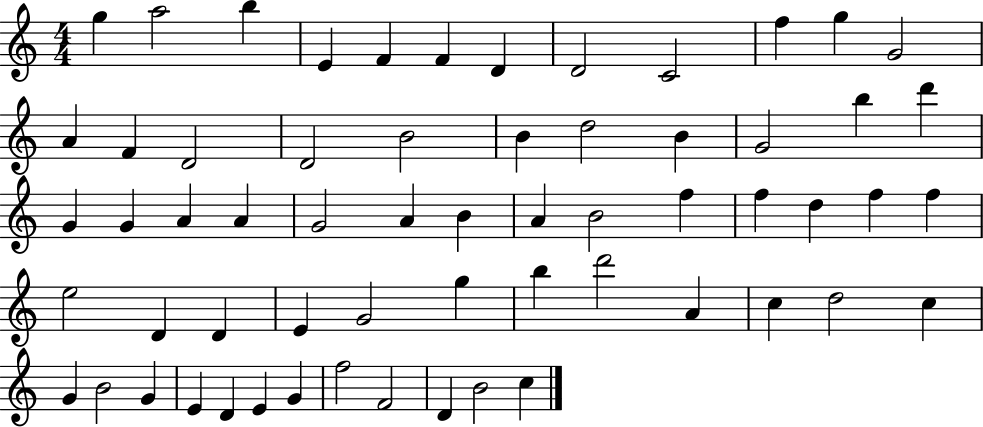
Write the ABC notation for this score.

X:1
T:
M:4/4
L:1/8
K:C
g2 a4 b2 | E2 F2 F2 D2 | D4 C4 | f2 g2 G4 |
A2 F2 D4 | D4 B4 | B2 d4 B2 | G4 b2 d'2 |
G2 G2 A2 A2 | G4 A2 B2 | A2 B4 f2 | f2 d2 f2 f2 |
e4 D2 D2 | E2 G4 g2 | b2 d'4 A2 | c2 d4 c2 |
G2 B4 G2 | E2 D2 E2 G2 | f4 F4 | D2 B4 c2 |]